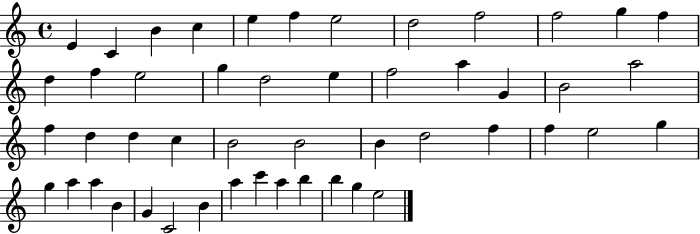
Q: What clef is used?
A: treble